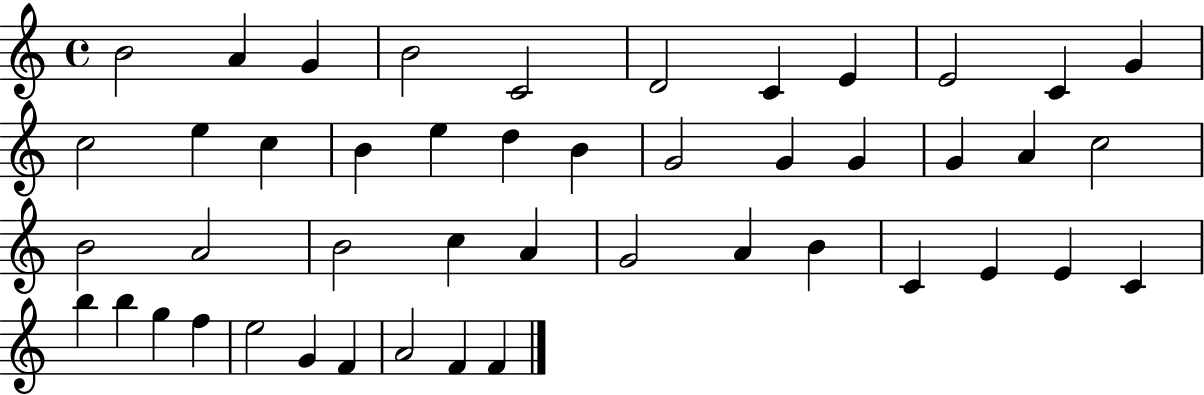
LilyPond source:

{
  \clef treble
  \time 4/4
  \defaultTimeSignature
  \key c \major
  b'2 a'4 g'4 | b'2 c'2 | d'2 c'4 e'4 | e'2 c'4 g'4 | \break c''2 e''4 c''4 | b'4 e''4 d''4 b'4 | g'2 g'4 g'4 | g'4 a'4 c''2 | \break b'2 a'2 | b'2 c''4 a'4 | g'2 a'4 b'4 | c'4 e'4 e'4 c'4 | \break b''4 b''4 g''4 f''4 | e''2 g'4 f'4 | a'2 f'4 f'4 | \bar "|."
}